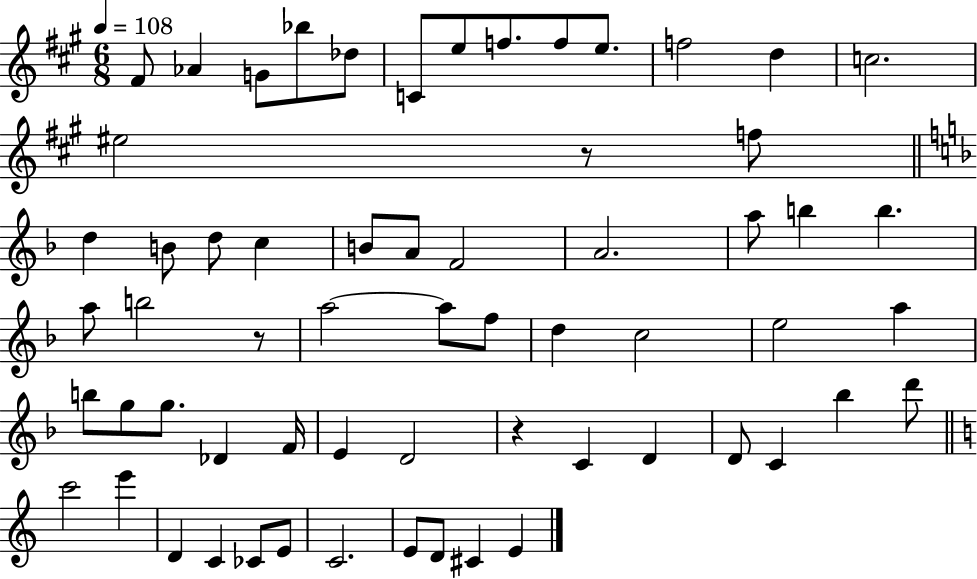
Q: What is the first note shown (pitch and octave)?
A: F#4